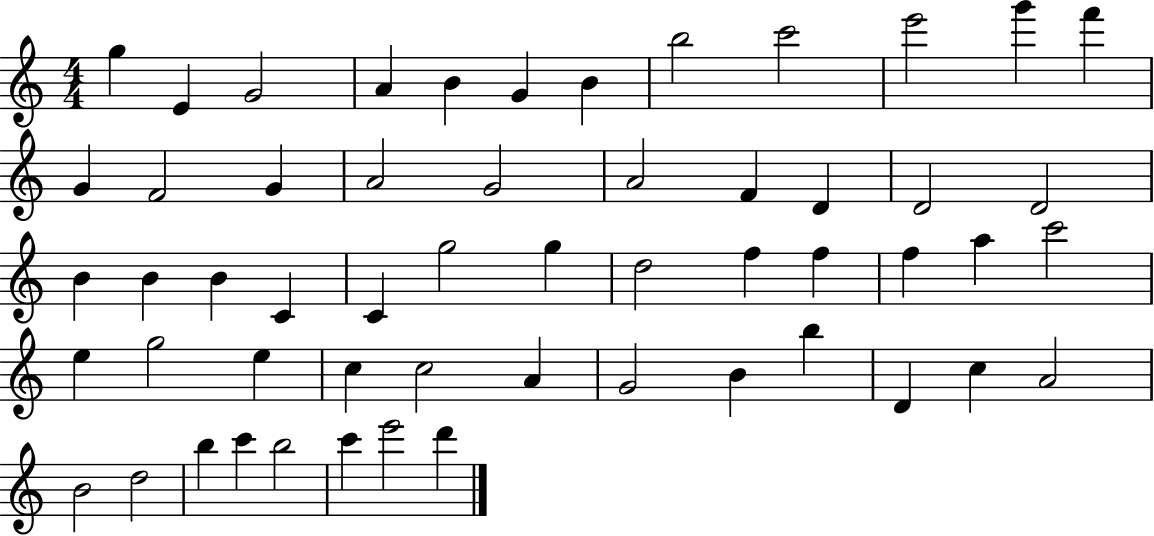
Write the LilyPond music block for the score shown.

{
  \clef treble
  \numericTimeSignature
  \time 4/4
  \key c \major
  g''4 e'4 g'2 | a'4 b'4 g'4 b'4 | b''2 c'''2 | e'''2 g'''4 f'''4 | \break g'4 f'2 g'4 | a'2 g'2 | a'2 f'4 d'4 | d'2 d'2 | \break b'4 b'4 b'4 c'4 | c'4 g''2 g''4 | d''2 f''4 f''4 | f''4 a''4 c'''2 | \break e''4 g''2 e''4 | c''4 c''2 a'4 | g'2 b'4 b''4 | d'4 c''4 a'2 | \break b'2 d''2 | b''4 c'''4 b''2 | c'''4 e'''2 d'''4 | \bar "|."
}